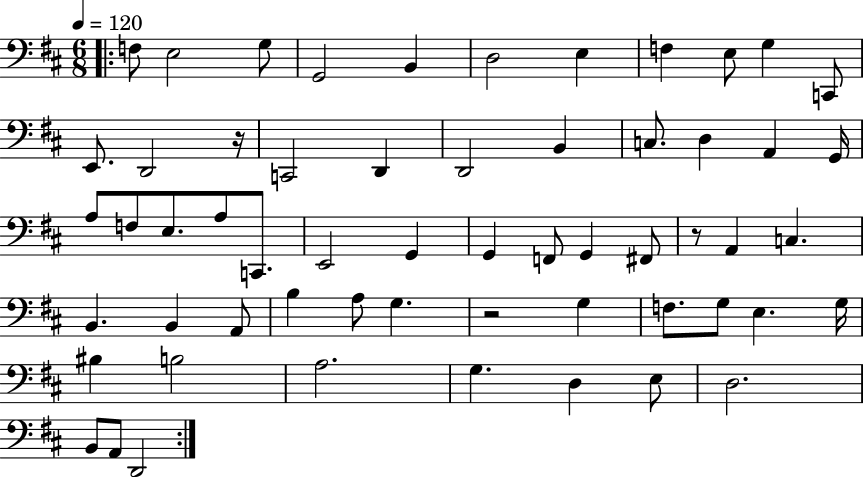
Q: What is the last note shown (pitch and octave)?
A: D2